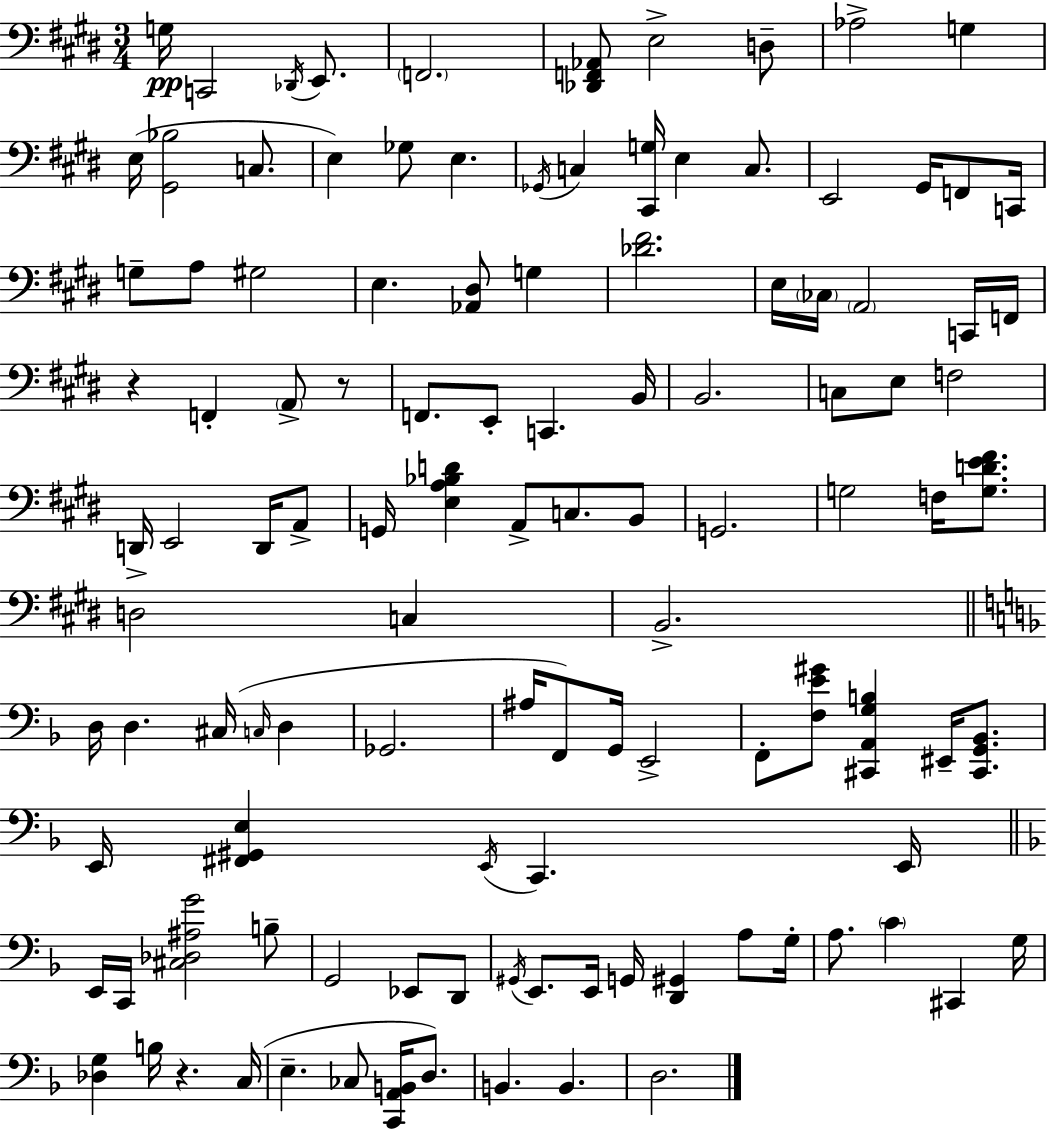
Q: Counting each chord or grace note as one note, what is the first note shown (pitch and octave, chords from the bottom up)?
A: G3